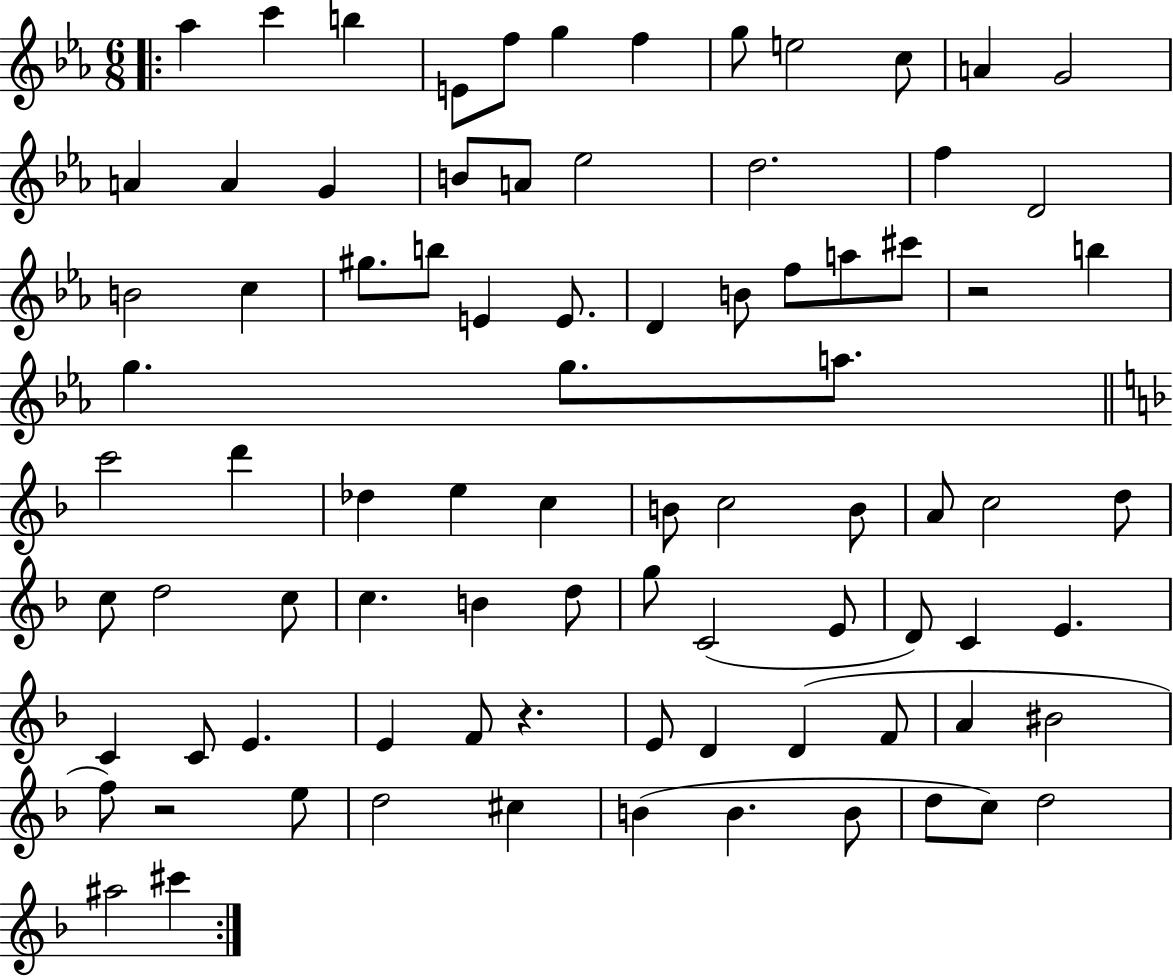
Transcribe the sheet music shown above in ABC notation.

X:1
T:
M:6/8
L:1/8
K:Eb
|: a2 c'2 =b2 | =E f g2 f2 | g =e4 c | =A2 G4 |
=A2 =A2 G2 | =B =A e4 | d6 | f2 D4 |
=B4 c2 | ^g3/2 =b =E2 =E3/2 | D2 =B f =a ^c' | z4 =b2 |
g3 g3/2 =a3/2 ||
K:Dm
c'4 d'2 | _d2 e2 c2 | =B c4 =B | A c4 d |
c d4 c | c3 =B2 d | g (C4 E | D) C2 E3 |
C2 C E3 | E2 F z3 | E D2 (D2 F | A2 ^B4 |
f) z4 e | d4 ^c2 | (=B2 =B3 =B | d c) d4 |
^a4 ^c'2 :|